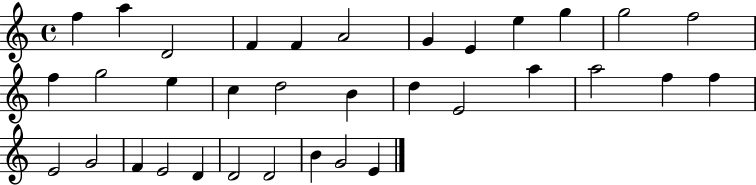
{
  \clef treble
  \time 4/4
  \defaultTimeSignature
  \key c \major
  f''4 a''4 d'2 | f'4 f'4 a'2 | g'4 e'4 e''4 g''4 | g''2 f''2 | \break f''4 g''2 e''4 | c''4 d''2 b'4 | d''4 e'2 a''4 | a''2 f''4 f''4 | \break e'2 g'2 | f'4 e'2 d'4 | d'2 d'2 | b'4 g'2 e'4 | \break \bar "|."
}